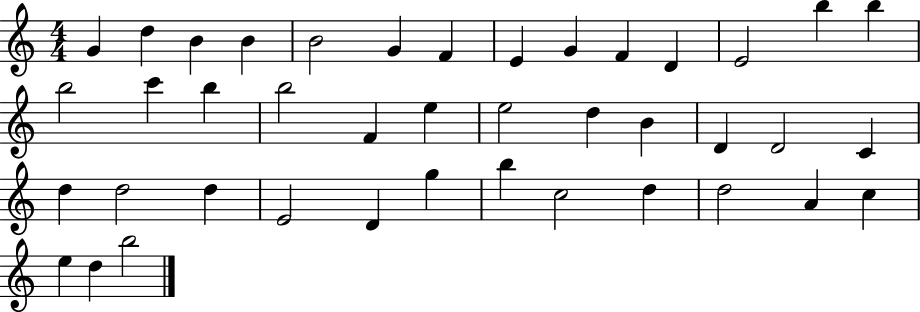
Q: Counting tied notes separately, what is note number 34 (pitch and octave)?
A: C5